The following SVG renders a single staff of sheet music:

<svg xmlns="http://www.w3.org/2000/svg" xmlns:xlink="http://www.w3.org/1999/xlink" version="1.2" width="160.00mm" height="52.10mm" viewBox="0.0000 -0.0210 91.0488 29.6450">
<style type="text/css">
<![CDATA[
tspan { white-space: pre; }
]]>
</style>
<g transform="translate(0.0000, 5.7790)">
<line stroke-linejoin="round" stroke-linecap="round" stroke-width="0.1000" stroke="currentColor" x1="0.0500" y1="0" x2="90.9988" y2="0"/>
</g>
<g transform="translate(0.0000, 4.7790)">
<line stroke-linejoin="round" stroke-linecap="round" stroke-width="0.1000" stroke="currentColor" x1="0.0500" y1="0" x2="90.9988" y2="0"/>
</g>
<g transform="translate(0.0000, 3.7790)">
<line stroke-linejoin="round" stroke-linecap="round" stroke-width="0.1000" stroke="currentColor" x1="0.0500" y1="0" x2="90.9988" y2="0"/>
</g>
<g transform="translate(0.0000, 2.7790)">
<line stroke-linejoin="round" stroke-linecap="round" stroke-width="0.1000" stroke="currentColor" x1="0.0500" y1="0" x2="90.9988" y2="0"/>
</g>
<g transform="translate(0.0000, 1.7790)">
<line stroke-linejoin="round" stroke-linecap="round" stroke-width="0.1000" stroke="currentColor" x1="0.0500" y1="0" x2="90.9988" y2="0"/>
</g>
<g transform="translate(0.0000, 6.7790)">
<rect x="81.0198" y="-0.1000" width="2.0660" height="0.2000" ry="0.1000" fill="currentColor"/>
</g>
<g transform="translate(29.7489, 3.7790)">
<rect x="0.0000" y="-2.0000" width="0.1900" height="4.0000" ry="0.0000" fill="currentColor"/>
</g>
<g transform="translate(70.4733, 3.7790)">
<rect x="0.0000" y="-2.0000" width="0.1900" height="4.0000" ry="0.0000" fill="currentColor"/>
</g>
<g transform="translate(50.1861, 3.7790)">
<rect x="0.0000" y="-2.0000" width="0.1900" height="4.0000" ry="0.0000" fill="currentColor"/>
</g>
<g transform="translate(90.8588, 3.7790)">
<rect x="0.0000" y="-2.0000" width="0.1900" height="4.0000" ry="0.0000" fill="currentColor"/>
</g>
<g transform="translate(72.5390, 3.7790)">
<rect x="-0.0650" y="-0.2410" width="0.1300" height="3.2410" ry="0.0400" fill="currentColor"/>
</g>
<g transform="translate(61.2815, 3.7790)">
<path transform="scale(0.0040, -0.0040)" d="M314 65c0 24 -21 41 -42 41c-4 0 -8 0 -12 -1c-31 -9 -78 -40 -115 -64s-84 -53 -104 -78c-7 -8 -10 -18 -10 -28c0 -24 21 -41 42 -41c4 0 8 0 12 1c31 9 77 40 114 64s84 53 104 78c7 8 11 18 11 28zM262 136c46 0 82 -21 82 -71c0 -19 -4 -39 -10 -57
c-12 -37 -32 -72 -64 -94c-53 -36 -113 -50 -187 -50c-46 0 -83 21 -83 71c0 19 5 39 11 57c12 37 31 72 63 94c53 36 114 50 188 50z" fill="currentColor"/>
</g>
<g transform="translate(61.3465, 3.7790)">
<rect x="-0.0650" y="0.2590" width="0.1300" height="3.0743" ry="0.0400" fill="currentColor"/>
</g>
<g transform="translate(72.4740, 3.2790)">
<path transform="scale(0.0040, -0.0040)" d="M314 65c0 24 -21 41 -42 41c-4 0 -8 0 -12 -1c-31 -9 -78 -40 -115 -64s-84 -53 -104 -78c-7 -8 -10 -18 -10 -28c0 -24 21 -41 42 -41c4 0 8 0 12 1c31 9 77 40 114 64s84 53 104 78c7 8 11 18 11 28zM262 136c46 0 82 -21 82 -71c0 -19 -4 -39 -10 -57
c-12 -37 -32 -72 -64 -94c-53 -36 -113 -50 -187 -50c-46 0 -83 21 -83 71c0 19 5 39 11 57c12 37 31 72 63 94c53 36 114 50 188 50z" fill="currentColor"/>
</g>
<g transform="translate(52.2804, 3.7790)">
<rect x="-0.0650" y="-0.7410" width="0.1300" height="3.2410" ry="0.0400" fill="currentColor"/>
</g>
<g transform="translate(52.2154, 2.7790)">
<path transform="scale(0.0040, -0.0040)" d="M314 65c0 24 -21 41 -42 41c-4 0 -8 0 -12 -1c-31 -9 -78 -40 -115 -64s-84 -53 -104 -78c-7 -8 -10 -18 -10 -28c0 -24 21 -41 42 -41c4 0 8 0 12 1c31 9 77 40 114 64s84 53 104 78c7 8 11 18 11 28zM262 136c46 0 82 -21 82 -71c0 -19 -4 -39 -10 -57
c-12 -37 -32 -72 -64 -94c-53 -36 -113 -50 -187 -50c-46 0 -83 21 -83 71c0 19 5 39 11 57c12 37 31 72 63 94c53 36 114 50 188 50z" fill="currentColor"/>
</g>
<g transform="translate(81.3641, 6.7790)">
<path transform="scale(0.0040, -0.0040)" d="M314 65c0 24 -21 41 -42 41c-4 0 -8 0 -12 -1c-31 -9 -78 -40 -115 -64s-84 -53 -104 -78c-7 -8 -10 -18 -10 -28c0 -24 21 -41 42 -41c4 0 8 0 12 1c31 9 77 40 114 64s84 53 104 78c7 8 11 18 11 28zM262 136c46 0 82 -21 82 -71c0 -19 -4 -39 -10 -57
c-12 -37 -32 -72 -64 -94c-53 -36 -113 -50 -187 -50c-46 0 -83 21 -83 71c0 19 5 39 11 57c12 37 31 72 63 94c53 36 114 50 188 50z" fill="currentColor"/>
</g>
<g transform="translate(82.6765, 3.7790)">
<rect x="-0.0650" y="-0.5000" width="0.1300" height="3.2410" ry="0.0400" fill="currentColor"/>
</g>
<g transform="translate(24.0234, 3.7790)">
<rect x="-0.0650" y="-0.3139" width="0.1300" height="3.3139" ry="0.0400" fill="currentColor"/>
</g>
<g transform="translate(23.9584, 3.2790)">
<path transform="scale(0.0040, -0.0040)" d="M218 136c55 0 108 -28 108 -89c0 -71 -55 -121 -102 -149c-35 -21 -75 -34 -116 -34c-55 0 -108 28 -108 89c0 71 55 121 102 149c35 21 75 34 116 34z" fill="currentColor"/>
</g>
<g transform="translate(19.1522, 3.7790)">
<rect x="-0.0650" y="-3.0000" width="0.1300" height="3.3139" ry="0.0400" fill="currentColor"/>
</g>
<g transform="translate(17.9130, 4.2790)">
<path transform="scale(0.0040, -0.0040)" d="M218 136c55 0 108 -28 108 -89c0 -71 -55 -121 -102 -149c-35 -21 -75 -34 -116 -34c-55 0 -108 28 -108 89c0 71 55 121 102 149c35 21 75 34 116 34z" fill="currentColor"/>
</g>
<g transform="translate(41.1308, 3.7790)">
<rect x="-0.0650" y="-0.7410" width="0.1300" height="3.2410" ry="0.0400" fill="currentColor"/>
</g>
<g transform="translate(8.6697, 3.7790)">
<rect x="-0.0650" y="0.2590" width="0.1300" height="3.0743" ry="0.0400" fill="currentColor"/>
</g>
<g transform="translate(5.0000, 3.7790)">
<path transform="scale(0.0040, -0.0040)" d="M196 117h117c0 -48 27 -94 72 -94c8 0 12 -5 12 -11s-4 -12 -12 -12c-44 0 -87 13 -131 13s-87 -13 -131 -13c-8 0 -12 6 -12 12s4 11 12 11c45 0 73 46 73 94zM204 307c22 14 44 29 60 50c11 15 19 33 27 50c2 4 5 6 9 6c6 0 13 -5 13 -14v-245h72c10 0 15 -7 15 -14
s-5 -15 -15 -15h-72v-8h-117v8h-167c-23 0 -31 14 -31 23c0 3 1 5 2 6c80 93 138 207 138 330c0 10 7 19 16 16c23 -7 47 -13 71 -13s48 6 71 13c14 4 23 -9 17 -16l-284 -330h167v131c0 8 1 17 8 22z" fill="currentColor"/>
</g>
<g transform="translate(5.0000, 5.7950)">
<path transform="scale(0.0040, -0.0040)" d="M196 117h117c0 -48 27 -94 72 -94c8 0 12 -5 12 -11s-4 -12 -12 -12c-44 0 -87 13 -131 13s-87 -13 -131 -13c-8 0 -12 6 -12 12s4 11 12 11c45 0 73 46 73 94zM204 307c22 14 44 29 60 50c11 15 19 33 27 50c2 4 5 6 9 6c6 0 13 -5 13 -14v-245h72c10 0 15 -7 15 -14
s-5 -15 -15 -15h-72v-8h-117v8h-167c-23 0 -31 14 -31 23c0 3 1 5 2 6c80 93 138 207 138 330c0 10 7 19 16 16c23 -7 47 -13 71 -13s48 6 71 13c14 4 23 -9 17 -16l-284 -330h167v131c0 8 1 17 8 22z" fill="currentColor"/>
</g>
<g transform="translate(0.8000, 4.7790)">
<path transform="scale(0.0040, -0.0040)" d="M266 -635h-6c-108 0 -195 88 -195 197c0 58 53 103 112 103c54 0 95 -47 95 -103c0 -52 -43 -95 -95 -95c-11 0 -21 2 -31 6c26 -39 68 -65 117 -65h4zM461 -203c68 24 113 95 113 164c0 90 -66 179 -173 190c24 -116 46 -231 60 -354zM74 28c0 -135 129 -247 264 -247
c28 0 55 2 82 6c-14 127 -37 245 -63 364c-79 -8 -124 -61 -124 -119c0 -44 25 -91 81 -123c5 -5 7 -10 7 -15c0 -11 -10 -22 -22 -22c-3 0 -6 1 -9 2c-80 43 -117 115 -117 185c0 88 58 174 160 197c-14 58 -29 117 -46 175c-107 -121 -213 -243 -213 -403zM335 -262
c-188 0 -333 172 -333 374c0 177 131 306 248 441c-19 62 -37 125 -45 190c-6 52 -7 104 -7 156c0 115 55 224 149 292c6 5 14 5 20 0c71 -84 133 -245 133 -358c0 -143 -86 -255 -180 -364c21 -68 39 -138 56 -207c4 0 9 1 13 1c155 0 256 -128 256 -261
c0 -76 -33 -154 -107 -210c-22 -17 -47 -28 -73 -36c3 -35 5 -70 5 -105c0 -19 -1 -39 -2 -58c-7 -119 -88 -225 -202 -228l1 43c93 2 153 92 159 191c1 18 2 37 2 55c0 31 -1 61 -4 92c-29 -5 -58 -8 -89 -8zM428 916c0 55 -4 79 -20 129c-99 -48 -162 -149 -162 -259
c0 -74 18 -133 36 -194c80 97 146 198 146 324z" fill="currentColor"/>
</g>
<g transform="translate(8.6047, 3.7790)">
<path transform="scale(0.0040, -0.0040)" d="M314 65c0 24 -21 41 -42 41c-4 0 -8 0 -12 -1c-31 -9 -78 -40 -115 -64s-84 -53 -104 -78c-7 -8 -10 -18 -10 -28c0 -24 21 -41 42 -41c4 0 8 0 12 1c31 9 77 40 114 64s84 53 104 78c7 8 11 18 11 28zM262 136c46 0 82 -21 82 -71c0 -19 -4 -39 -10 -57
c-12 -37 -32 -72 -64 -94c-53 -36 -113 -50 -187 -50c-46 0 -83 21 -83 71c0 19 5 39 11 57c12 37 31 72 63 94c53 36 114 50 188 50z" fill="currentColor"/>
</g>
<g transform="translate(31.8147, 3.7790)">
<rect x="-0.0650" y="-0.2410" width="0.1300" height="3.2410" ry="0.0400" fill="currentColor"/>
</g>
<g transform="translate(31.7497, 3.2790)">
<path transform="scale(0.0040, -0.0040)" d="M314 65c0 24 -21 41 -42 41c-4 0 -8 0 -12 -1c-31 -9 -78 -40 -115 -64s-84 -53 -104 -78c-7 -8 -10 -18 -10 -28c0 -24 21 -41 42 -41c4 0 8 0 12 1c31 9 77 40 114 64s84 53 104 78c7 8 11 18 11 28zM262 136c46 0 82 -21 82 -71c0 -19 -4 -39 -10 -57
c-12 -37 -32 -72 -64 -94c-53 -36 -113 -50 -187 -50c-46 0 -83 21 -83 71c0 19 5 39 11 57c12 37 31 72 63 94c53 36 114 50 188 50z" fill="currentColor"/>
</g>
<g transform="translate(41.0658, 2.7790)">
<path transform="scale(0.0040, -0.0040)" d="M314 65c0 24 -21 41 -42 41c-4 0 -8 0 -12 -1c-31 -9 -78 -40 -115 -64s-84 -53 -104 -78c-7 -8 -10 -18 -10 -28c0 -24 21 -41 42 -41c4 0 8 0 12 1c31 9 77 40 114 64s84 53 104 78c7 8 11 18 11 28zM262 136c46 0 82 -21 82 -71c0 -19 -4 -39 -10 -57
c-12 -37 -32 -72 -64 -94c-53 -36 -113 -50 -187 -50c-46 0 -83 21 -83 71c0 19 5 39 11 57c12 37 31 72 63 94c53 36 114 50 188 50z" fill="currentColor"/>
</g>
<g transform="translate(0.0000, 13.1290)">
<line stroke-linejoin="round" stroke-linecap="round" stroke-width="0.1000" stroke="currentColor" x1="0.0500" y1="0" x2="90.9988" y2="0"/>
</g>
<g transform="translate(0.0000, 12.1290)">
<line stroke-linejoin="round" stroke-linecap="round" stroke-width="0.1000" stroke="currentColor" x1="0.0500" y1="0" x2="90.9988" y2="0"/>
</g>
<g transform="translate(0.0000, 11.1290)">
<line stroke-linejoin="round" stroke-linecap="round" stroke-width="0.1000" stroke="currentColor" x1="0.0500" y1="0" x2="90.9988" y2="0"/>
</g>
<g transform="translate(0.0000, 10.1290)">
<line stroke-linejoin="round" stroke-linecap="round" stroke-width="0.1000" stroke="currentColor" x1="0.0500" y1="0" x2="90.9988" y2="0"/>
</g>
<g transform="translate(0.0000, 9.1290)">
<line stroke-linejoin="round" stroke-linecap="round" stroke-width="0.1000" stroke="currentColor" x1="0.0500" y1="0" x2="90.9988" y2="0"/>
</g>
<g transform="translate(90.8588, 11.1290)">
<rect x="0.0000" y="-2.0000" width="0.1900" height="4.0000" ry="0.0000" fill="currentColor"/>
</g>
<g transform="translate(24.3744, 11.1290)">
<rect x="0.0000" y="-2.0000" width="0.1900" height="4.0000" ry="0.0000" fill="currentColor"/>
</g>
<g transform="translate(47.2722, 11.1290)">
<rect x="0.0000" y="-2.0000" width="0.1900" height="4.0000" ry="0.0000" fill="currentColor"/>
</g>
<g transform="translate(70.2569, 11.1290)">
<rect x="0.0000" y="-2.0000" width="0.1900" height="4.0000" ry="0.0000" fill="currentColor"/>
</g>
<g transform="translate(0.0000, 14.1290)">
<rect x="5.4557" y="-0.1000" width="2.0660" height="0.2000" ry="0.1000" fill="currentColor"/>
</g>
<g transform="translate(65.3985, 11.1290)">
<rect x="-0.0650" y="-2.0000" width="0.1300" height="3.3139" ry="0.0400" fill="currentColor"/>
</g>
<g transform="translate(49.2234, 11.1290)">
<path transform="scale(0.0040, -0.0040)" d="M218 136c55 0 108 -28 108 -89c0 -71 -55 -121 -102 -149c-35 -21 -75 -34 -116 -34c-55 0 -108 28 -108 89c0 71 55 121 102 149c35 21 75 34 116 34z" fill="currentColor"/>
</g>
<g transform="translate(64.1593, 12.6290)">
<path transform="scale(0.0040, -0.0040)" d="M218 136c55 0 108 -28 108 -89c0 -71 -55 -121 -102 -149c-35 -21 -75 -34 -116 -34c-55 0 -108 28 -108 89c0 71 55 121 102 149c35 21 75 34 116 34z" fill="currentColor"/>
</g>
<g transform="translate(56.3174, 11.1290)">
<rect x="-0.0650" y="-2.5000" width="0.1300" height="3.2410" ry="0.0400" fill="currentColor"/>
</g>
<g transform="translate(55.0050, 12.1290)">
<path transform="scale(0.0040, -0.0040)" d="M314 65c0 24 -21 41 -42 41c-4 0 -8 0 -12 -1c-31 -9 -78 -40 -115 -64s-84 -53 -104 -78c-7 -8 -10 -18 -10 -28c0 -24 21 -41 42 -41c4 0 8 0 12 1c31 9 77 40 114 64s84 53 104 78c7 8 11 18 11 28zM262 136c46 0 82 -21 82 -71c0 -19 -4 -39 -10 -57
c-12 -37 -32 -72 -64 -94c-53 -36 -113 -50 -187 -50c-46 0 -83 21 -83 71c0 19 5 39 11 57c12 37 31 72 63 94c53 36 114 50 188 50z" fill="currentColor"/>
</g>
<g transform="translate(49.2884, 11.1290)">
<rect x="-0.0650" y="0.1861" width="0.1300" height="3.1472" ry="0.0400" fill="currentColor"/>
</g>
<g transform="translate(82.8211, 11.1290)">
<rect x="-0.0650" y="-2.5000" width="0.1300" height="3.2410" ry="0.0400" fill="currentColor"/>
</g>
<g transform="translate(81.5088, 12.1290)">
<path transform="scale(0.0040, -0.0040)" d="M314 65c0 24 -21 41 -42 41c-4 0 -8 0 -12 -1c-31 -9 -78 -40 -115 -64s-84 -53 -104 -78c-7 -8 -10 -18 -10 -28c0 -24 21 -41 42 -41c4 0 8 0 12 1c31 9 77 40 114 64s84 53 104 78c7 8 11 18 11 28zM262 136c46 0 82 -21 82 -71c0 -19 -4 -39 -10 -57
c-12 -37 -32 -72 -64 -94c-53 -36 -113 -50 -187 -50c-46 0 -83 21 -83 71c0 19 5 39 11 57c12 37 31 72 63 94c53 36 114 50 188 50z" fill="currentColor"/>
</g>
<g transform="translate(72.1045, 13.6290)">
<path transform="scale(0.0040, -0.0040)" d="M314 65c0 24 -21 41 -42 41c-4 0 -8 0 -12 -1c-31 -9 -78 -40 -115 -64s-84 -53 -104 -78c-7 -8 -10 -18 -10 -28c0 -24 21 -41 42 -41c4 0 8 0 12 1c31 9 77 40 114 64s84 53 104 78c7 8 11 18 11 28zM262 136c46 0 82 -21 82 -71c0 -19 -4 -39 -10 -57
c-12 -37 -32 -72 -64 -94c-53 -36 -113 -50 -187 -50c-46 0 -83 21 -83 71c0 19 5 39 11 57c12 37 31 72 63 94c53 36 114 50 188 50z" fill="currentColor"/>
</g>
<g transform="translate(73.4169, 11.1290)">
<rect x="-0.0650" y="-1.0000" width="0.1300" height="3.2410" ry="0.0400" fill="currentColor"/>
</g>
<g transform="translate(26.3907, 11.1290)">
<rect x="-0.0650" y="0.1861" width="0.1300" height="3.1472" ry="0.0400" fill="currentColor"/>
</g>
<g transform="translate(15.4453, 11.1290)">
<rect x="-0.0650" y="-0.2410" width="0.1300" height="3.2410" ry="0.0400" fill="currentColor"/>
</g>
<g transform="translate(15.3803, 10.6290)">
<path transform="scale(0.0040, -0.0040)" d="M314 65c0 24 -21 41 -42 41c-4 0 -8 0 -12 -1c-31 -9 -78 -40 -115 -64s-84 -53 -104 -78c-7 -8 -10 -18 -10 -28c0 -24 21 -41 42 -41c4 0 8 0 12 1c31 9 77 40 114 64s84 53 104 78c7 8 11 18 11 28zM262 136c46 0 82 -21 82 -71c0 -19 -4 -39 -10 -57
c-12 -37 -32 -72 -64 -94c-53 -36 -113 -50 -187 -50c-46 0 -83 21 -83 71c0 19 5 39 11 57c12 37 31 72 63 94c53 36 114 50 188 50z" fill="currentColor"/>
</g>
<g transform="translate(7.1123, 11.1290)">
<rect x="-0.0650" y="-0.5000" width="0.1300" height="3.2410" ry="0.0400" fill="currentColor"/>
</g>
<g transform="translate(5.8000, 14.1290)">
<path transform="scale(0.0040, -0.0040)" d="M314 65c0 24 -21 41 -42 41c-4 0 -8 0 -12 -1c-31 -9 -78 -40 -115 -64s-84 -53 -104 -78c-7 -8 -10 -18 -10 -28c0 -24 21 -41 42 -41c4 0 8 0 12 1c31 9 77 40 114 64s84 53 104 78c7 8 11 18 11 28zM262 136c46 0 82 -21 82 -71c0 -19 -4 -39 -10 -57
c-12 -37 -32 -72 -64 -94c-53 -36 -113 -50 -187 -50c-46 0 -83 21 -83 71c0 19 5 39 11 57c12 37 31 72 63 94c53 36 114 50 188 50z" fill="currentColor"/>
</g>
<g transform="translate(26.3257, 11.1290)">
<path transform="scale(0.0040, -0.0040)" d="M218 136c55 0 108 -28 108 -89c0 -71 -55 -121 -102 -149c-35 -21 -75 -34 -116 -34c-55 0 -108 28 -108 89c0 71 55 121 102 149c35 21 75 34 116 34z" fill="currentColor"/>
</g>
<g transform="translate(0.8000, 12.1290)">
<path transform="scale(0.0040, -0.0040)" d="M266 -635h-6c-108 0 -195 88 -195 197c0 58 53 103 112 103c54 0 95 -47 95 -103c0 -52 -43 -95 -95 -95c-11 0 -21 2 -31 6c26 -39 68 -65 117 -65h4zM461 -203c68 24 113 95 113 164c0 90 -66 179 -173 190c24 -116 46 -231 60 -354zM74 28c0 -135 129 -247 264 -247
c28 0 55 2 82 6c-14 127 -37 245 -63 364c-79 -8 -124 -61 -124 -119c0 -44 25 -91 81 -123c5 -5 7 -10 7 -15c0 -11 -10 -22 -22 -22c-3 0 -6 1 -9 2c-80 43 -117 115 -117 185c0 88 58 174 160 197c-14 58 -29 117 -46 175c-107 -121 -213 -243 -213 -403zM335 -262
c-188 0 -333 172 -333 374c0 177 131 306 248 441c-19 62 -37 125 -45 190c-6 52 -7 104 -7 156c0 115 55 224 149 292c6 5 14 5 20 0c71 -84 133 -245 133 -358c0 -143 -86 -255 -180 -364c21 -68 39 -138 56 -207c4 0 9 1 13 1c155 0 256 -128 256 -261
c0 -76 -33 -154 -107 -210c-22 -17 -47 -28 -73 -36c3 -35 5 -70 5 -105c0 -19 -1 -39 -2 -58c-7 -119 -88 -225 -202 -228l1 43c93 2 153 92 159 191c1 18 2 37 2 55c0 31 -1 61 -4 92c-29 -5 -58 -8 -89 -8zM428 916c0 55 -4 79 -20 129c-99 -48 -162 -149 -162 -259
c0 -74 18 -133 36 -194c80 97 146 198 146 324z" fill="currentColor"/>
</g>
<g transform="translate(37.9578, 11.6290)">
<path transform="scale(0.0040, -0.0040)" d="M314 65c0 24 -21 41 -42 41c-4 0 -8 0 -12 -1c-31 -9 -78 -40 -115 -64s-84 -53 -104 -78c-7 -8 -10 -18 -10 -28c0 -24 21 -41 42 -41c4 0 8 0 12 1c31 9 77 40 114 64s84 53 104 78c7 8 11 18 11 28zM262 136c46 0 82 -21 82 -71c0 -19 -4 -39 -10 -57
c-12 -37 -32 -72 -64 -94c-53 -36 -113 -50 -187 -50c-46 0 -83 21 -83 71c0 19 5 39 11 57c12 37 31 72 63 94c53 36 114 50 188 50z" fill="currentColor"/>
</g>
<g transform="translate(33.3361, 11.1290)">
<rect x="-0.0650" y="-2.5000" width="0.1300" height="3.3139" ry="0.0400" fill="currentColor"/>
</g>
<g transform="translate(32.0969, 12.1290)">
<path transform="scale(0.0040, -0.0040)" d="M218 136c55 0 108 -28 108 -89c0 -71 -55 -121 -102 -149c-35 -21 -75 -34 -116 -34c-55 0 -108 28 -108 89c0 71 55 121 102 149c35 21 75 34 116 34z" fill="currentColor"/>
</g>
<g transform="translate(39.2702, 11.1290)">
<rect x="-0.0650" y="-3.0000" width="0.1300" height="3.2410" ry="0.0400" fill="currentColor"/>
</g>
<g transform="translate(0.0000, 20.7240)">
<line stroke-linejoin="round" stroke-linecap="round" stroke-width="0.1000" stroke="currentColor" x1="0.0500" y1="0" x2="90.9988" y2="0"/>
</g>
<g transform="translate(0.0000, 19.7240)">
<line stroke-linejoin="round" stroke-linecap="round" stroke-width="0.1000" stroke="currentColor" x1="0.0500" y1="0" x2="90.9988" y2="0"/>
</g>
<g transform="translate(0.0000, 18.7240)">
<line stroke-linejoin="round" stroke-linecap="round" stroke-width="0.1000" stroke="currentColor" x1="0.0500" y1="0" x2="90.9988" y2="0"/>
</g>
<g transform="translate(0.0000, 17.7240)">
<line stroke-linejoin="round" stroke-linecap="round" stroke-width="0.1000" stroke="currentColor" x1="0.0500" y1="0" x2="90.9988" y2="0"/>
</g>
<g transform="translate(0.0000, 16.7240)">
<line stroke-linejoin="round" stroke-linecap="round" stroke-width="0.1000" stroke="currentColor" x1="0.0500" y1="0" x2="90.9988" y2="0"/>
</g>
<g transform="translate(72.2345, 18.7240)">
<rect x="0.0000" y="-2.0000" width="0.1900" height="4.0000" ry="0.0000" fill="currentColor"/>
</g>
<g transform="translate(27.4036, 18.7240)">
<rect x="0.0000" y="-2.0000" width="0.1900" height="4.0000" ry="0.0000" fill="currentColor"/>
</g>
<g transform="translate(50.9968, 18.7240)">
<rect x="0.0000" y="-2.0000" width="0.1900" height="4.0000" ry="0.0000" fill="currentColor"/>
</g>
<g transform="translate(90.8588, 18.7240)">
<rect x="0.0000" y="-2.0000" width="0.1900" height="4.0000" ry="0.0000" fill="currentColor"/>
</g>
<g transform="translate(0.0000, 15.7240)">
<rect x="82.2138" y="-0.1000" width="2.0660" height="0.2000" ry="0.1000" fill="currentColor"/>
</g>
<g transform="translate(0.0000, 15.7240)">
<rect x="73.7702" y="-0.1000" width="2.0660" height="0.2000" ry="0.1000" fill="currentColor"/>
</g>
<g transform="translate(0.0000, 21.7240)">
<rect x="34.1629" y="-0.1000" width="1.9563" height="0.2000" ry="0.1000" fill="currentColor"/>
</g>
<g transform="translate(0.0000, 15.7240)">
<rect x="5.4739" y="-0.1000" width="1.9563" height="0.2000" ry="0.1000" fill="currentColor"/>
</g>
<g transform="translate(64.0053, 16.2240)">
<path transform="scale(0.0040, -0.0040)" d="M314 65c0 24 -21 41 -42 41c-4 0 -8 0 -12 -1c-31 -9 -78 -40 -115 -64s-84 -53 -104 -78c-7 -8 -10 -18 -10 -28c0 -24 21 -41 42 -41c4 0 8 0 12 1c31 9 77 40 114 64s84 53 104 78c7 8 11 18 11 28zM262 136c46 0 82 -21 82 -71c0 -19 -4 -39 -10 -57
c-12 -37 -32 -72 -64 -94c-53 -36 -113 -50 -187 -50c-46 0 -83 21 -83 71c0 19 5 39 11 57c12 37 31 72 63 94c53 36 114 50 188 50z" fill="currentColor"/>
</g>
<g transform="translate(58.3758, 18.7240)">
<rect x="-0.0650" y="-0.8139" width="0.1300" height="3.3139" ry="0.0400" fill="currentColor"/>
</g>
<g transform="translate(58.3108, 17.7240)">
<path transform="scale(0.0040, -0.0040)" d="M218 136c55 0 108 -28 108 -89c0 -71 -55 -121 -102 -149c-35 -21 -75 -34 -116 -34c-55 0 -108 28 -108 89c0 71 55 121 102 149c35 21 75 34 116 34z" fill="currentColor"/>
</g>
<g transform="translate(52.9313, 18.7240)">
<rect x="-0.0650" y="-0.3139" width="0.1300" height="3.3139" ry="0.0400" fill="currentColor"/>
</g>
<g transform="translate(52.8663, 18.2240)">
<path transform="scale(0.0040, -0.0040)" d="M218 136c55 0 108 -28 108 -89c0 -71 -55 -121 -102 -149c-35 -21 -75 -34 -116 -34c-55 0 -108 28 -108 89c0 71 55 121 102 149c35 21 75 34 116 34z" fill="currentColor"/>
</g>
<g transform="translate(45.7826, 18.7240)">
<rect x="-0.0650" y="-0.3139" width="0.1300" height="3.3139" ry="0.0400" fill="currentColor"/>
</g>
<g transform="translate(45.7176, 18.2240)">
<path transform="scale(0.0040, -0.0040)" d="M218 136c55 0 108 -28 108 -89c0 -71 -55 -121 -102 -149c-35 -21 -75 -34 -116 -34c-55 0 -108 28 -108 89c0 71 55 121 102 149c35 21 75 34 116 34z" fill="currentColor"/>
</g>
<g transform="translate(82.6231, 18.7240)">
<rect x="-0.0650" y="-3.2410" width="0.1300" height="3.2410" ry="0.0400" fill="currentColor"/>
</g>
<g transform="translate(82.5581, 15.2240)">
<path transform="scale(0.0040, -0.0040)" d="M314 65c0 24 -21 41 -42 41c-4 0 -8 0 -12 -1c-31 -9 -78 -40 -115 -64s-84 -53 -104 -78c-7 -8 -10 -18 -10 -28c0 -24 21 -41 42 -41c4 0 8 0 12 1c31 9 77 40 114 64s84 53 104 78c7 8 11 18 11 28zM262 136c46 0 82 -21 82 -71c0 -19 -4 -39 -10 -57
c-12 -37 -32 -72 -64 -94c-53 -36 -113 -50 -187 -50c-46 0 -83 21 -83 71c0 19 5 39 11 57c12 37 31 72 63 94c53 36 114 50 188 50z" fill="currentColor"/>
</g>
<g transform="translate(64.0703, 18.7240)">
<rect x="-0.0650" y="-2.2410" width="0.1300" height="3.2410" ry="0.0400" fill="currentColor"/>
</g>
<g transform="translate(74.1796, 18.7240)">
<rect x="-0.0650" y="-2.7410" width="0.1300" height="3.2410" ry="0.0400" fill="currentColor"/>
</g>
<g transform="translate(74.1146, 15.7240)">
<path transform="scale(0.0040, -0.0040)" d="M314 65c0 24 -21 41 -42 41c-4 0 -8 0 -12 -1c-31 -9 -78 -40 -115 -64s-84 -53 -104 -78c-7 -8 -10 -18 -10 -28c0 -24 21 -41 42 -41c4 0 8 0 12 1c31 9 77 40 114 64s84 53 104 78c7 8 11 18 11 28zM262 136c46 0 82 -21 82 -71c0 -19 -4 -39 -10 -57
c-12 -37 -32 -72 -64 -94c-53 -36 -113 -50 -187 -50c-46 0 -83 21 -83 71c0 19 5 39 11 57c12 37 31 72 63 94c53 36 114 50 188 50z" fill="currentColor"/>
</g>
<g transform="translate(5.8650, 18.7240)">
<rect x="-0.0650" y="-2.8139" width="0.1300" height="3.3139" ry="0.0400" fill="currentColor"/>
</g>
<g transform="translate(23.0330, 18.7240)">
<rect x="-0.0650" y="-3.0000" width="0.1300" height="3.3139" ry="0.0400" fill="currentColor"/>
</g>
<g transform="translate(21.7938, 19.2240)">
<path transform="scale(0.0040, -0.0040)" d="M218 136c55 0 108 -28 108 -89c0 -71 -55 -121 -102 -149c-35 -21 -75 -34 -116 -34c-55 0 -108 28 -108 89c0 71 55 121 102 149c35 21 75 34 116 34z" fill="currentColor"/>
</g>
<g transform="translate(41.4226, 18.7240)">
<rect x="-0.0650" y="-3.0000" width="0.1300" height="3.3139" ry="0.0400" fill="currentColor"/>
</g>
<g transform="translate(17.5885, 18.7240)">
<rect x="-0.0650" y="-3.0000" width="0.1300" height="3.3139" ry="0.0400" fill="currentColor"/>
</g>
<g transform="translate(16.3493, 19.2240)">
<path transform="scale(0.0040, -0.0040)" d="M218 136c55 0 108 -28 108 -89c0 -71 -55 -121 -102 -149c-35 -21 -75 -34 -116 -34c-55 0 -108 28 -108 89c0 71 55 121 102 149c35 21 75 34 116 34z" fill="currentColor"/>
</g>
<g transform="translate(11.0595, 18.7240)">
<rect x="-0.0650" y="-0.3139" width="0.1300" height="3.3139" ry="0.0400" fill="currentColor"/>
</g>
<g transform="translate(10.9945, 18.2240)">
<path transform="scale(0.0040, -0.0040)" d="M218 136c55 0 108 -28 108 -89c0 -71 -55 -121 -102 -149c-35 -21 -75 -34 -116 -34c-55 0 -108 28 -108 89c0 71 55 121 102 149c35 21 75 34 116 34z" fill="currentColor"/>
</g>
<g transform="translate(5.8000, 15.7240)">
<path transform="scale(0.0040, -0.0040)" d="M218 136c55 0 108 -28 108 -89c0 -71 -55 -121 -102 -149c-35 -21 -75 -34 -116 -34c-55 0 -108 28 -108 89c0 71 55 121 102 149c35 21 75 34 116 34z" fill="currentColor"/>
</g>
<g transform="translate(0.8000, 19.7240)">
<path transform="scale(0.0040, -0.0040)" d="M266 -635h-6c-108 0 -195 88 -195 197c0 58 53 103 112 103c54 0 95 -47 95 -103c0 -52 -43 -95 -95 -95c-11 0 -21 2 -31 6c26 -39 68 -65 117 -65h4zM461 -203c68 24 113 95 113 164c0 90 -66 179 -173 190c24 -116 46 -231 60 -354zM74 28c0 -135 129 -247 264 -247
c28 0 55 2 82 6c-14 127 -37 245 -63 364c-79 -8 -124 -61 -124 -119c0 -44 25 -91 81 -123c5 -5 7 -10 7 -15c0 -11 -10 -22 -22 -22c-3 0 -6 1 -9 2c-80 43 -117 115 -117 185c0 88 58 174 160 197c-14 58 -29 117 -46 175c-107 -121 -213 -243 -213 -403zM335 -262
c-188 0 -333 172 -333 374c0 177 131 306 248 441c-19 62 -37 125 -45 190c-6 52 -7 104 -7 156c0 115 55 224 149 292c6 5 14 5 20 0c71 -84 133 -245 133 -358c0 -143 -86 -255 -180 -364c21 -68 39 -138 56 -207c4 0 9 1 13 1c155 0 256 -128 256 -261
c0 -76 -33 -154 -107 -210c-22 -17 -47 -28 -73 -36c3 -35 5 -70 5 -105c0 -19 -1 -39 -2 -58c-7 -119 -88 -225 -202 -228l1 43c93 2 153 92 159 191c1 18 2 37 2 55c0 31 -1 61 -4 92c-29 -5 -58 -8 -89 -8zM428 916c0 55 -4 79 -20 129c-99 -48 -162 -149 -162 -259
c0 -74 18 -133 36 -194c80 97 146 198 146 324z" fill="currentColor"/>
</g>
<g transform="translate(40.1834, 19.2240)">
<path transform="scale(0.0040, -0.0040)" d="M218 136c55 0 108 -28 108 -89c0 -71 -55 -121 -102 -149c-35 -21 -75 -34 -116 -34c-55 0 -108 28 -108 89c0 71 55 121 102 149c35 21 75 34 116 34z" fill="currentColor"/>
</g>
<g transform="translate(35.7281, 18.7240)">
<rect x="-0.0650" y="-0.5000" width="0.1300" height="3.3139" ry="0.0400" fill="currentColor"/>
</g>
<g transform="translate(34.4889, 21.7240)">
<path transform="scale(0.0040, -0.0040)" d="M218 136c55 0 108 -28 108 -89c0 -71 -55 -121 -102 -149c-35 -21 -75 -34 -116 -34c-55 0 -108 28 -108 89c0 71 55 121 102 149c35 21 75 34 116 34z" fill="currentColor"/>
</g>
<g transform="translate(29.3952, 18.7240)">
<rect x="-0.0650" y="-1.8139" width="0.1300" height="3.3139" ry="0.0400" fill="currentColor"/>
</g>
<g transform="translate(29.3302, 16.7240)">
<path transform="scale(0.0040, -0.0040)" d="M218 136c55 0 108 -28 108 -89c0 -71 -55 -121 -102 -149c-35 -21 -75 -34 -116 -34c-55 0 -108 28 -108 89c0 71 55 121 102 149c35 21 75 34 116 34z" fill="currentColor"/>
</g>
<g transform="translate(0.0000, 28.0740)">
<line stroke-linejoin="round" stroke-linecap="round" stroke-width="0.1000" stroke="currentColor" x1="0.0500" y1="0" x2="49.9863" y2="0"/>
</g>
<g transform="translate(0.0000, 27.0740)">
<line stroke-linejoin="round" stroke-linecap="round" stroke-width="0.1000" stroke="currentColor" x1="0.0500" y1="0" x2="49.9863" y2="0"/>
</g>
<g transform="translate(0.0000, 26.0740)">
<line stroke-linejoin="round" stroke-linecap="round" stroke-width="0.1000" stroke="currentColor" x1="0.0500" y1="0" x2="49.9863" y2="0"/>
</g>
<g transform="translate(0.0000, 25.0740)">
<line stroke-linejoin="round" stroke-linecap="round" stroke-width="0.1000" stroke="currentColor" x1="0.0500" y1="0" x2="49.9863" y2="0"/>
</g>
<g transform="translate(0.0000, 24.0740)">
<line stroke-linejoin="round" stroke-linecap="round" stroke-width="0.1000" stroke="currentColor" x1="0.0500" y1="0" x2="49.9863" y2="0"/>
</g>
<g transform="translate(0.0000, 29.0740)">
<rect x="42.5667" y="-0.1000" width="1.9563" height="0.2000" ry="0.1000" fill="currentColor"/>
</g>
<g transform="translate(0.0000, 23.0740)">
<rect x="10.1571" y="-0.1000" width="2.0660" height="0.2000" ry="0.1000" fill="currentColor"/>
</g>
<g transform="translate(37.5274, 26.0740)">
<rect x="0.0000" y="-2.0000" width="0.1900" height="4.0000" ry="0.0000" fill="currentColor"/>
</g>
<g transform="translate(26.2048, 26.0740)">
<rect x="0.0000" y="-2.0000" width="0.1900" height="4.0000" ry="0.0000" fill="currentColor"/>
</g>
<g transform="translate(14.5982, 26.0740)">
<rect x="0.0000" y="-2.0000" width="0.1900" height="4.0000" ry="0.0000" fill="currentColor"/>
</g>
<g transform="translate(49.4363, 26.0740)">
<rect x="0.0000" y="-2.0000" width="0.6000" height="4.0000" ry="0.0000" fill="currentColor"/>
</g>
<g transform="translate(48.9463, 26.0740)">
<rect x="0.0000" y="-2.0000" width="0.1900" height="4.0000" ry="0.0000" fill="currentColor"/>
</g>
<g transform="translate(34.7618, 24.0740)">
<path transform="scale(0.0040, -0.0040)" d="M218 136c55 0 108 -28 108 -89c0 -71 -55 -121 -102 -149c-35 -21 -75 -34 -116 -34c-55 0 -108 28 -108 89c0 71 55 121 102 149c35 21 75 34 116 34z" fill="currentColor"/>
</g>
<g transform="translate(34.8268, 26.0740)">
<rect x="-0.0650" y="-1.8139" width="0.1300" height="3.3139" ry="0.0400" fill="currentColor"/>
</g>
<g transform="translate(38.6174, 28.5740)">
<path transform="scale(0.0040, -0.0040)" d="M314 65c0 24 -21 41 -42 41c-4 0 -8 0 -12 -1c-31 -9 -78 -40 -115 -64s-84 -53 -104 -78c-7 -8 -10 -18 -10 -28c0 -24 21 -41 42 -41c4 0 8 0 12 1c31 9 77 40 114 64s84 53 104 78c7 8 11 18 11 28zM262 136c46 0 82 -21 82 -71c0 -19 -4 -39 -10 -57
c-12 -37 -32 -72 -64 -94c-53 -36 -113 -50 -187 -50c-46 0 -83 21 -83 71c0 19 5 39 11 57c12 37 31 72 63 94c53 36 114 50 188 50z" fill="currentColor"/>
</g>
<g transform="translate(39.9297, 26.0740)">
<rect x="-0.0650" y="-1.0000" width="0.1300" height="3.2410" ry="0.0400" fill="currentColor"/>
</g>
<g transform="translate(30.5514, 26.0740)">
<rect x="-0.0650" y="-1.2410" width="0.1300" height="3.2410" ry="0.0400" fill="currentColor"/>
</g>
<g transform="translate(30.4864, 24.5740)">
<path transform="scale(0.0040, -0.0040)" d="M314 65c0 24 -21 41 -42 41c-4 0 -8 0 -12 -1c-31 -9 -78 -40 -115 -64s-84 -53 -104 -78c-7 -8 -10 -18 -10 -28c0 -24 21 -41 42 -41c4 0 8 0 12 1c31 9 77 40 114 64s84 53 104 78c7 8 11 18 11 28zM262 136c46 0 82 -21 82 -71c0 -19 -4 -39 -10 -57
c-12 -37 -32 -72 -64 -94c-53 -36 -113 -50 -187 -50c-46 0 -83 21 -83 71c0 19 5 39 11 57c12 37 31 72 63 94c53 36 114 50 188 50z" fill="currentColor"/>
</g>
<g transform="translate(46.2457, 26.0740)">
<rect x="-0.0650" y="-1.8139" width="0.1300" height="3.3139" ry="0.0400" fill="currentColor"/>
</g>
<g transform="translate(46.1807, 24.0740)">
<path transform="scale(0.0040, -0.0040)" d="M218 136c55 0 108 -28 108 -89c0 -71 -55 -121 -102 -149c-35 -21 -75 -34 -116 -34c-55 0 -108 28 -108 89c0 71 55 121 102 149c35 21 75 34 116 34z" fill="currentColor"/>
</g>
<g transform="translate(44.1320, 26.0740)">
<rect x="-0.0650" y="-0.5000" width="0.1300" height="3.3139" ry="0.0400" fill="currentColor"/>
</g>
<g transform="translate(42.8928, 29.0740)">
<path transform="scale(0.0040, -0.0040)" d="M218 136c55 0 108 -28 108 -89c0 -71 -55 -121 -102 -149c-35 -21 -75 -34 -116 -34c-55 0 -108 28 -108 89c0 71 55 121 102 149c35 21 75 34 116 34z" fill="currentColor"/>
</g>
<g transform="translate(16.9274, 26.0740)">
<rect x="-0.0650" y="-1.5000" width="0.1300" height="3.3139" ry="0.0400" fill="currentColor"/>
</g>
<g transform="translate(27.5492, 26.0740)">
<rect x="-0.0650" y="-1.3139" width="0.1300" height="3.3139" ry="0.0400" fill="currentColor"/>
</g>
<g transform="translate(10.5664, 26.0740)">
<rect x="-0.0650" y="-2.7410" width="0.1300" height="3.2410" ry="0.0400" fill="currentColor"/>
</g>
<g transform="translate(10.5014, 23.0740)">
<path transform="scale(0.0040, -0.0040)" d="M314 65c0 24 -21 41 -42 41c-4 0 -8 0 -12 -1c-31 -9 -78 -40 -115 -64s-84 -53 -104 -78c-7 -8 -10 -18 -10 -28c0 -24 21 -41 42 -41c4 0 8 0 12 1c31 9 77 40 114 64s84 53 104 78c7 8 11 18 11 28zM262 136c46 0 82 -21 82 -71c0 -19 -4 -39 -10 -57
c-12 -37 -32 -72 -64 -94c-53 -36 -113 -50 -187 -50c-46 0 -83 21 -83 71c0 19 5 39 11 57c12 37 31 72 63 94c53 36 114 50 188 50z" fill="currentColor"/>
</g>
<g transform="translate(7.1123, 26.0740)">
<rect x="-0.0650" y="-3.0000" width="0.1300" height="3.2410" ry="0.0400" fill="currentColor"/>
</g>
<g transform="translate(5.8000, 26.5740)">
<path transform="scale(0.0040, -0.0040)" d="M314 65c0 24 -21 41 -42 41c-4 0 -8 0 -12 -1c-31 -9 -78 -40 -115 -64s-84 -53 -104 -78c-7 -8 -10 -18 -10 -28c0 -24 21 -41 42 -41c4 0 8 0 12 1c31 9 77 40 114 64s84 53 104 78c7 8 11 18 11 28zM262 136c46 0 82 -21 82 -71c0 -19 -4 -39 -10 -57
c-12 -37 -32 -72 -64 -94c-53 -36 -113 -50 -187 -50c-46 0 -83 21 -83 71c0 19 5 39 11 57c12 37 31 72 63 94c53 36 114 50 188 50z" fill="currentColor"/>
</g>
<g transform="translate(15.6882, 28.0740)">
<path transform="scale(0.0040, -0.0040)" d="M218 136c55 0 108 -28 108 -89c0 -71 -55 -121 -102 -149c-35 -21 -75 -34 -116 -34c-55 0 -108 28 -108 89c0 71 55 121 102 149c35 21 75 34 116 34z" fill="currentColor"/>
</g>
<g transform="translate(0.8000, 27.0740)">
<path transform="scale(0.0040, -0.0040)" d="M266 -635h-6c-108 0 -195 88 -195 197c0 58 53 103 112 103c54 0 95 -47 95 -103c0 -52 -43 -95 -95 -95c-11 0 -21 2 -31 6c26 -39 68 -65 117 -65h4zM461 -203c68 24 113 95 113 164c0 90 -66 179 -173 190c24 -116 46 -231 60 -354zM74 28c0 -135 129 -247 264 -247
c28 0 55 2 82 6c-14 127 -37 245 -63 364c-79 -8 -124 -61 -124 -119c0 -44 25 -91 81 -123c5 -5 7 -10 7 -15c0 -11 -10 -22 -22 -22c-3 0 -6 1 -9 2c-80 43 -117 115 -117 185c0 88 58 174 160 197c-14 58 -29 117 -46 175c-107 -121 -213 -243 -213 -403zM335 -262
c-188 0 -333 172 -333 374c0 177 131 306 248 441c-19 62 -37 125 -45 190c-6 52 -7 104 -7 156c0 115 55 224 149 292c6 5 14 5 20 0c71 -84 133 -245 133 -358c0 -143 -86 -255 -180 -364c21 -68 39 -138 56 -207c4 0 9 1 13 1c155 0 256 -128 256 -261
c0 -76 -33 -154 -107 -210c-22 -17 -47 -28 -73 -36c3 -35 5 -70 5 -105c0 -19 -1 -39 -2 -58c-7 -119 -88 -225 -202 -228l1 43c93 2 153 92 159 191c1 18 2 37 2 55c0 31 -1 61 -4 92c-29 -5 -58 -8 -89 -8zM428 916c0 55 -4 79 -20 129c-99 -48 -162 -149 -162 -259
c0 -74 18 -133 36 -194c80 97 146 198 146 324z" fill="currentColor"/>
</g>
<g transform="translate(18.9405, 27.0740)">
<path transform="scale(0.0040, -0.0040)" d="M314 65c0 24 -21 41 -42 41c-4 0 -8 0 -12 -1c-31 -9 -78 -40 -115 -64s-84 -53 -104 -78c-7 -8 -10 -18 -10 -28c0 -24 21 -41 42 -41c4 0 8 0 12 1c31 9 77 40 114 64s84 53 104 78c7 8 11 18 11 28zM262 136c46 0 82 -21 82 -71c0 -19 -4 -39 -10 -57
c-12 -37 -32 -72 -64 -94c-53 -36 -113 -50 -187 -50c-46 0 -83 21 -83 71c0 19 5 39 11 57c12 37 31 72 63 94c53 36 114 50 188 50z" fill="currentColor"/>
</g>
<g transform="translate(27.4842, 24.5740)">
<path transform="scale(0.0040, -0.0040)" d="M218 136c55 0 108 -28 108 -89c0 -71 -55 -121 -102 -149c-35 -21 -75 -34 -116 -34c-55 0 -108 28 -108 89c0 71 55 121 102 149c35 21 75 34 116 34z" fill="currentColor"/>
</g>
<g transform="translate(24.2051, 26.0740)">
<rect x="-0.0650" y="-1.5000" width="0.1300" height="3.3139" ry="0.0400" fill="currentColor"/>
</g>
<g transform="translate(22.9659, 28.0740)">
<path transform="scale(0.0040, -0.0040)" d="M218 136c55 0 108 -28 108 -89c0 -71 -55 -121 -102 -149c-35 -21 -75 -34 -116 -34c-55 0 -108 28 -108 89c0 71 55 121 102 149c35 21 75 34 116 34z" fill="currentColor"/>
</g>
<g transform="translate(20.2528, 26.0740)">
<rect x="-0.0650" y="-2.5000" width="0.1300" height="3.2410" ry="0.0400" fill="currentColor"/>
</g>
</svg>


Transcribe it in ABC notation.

X:1
T:
M:4/4
L:1/8
K:C
B4 A2 c2 | c4 d4 | d4 B4 | c4 C4 |
C4 c4 | B2 G2 A4 | B2 G4 F2 | D4 G4 |
a2 c2 A2 A2 | f2 C2 A2 c2 | c2 d2 g4 | a4 b4 |
A4 a4 | E2 G4 E2 | e2 e4 f2 | D4 C2 f2 |]